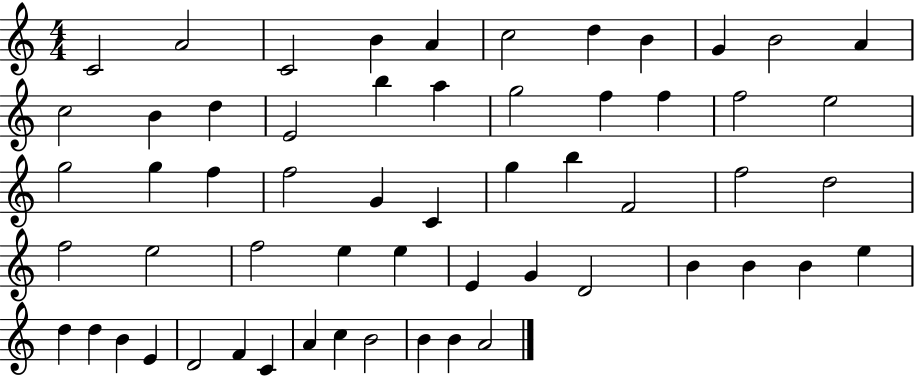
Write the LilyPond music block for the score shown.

{
  \clef treble
  \numericTimeSignature
  \time 4/4
  \key c \major
  c'2 a'2 | c'2 b'4 a'4 | c''2 d''4 b'4 | g'4 b'2 a'4 | \break c''2 b'4 d''4 | e'2 b''4 a''4 | g''2 f''4 f''4 | f''2 e''2 | \break g''2 g''4 f''4 | f''2 g'4 c'4 | g''4 b''4 f'2 | f''2 d''2 | \break f''2 e''2 | f''2 e''4 e''4 | e'4 g'4 d'2 | b'4 b'4 b'4 e''4 | \break d''4 d''4 b'4 e'4 | d'2 f'4 c'4 | a'4 c''4 b'2 | b'4 b'4 a'2 | \break \bar "|."
}